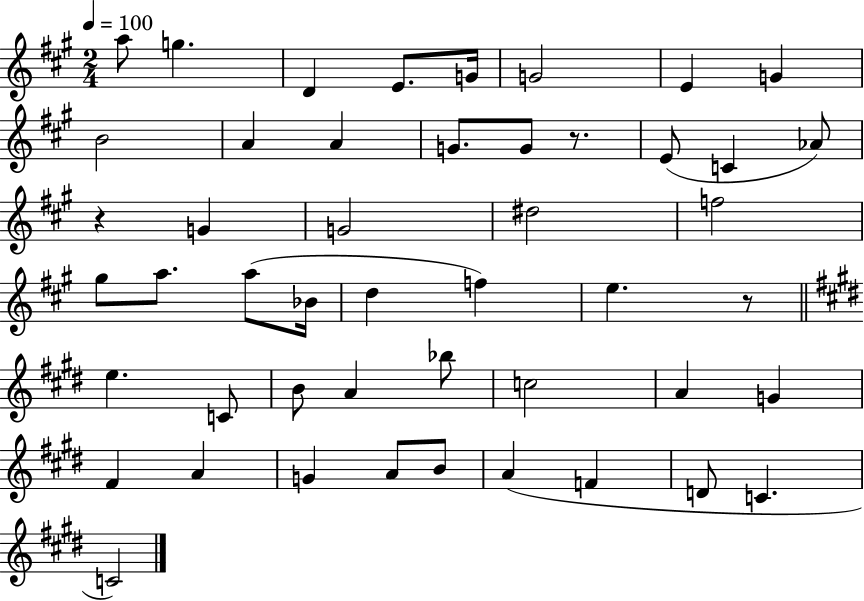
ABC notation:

X:1
T:
M:2/4
L:1/8
Q:1/4=100
K:A
a =g3 | D2 E3/2 =G/2 | =G4 | E2 =G2 |
B4 | A2 A2 | =G3/2 =G z3/2 | (E =C2 _A) |
z2 =G2 | =G4 | ^d4 | =f4 |
g a3/2 (a _B/2 | d2 =f2) | e3 z ||
K:E
e3 =C | B A2 _b | =c4 | A2 =G2 |
F2 A2 | =G2 A B | (A2 =F2 | =D =C3 |
=C4) |]